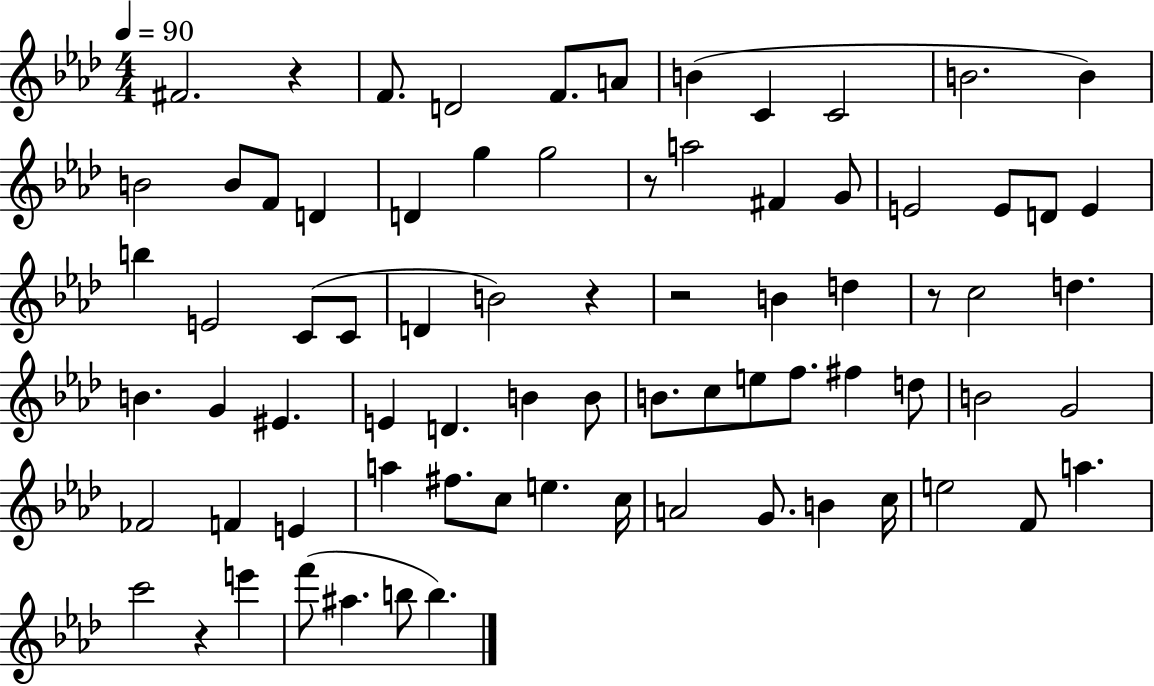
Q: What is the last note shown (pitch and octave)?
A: B5